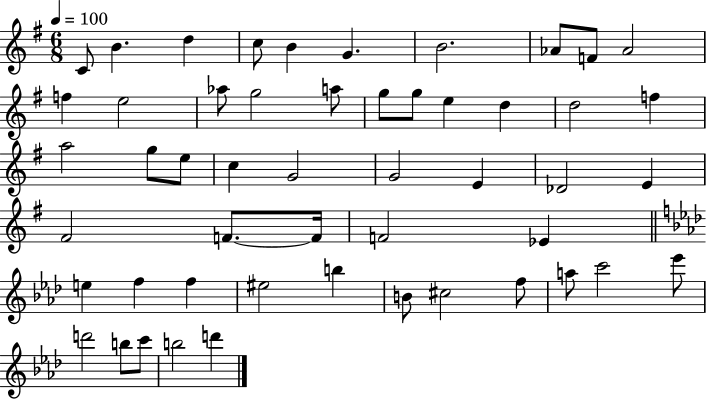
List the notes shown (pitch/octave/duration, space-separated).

C4/e B4/q. D5/q C5/e B4/q G4/q. B4/h. Ab4/e F4/e Ab4/h F5/q E5/h Ab5/e G5/h A5/e G5/e G5/e E5/q D5/q D5/h F5/q A5/h G5/e E5/e C5/q G4/h G4/h E4/q Db4/h E4/q F#4/h F4/e. F4/s F4/h Eb4/q E5/q F5/q F5/q E#5/h B5/q B4/e C#5/h F5/e A5/e C6/h Eb6/e D6/h B5/e C6/e B5/h D6/q